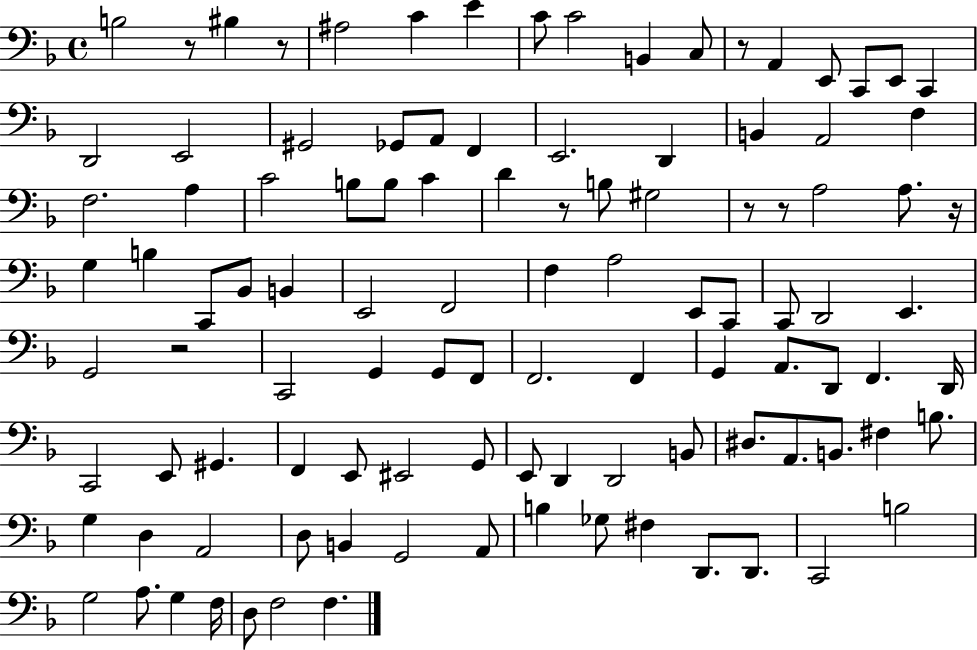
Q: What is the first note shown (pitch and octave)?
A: B3